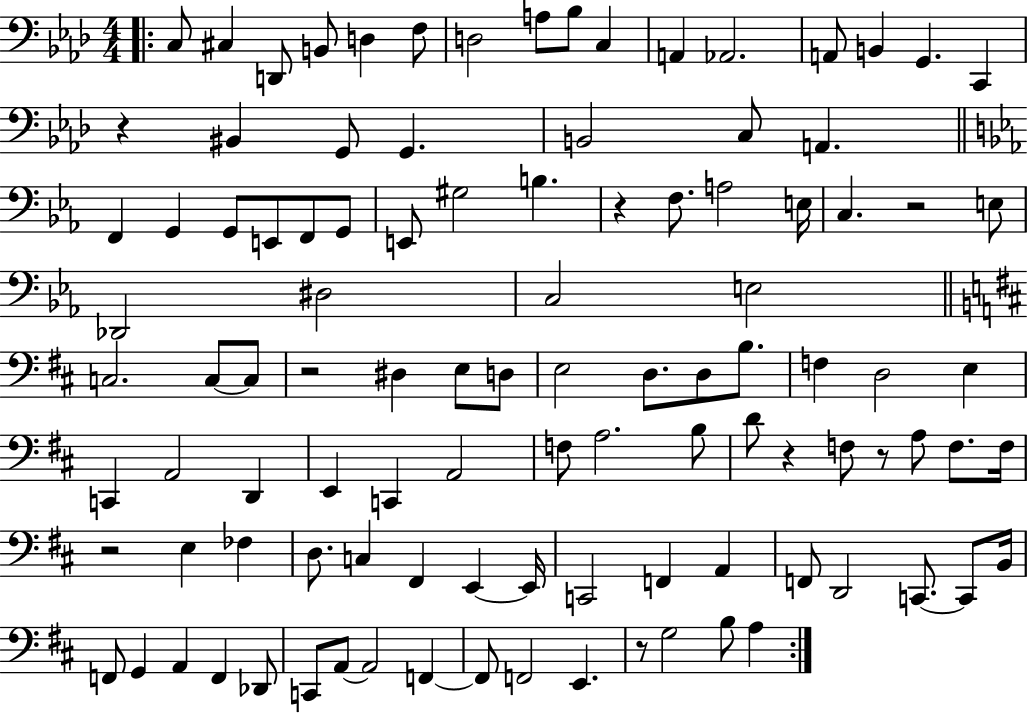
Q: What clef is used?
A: bass